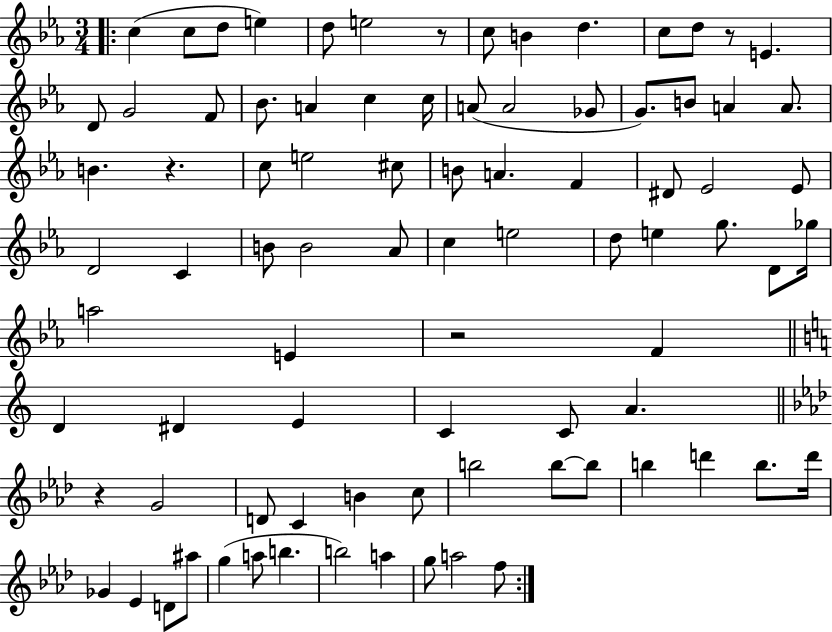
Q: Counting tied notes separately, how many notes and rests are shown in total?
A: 86